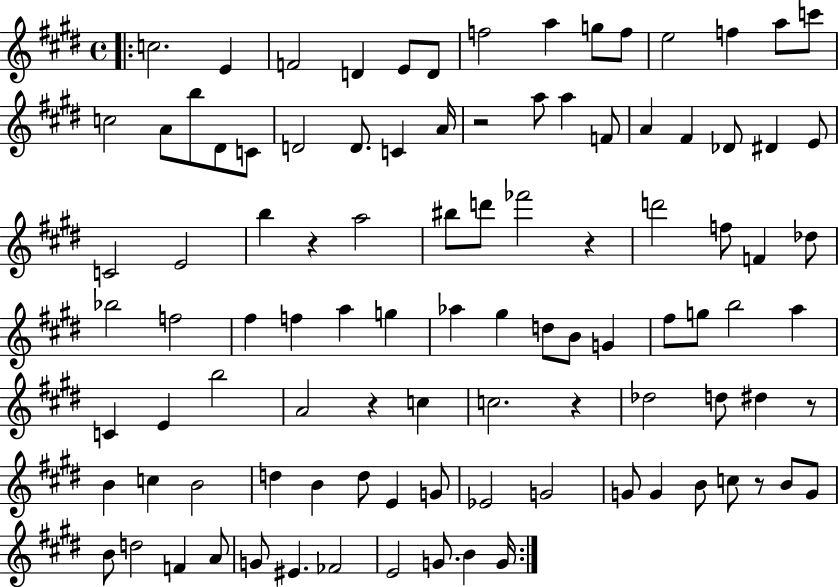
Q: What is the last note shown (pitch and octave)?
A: G4